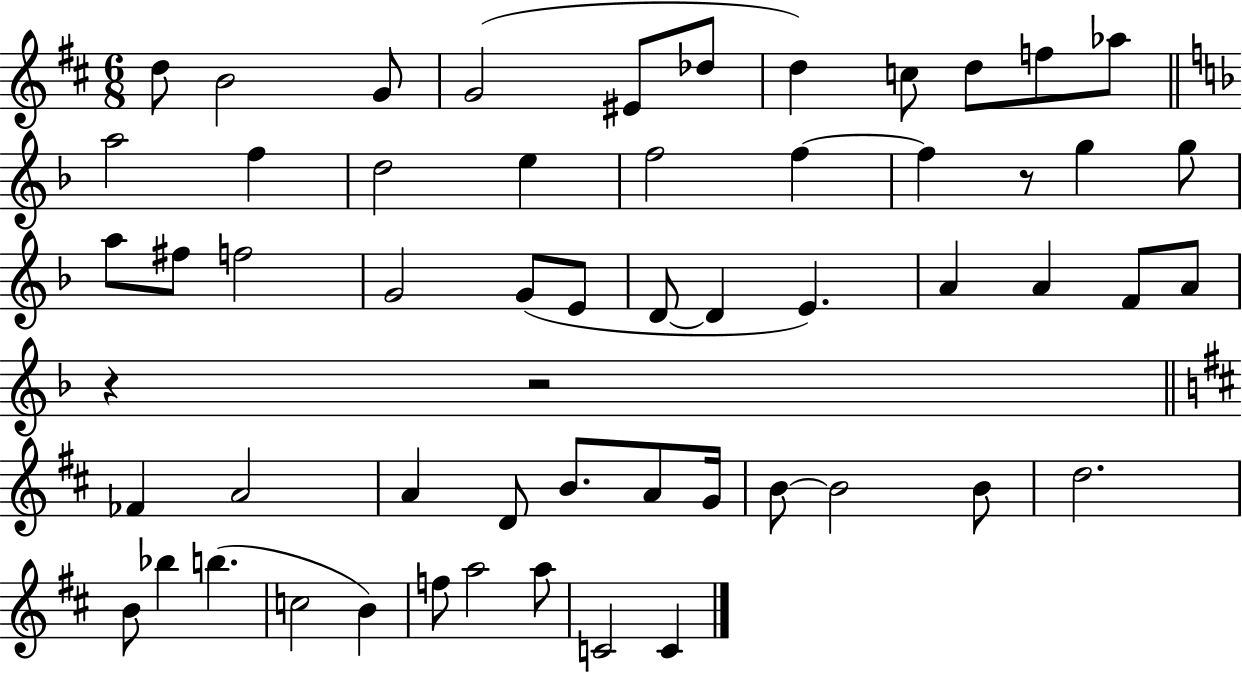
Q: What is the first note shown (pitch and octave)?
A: D5